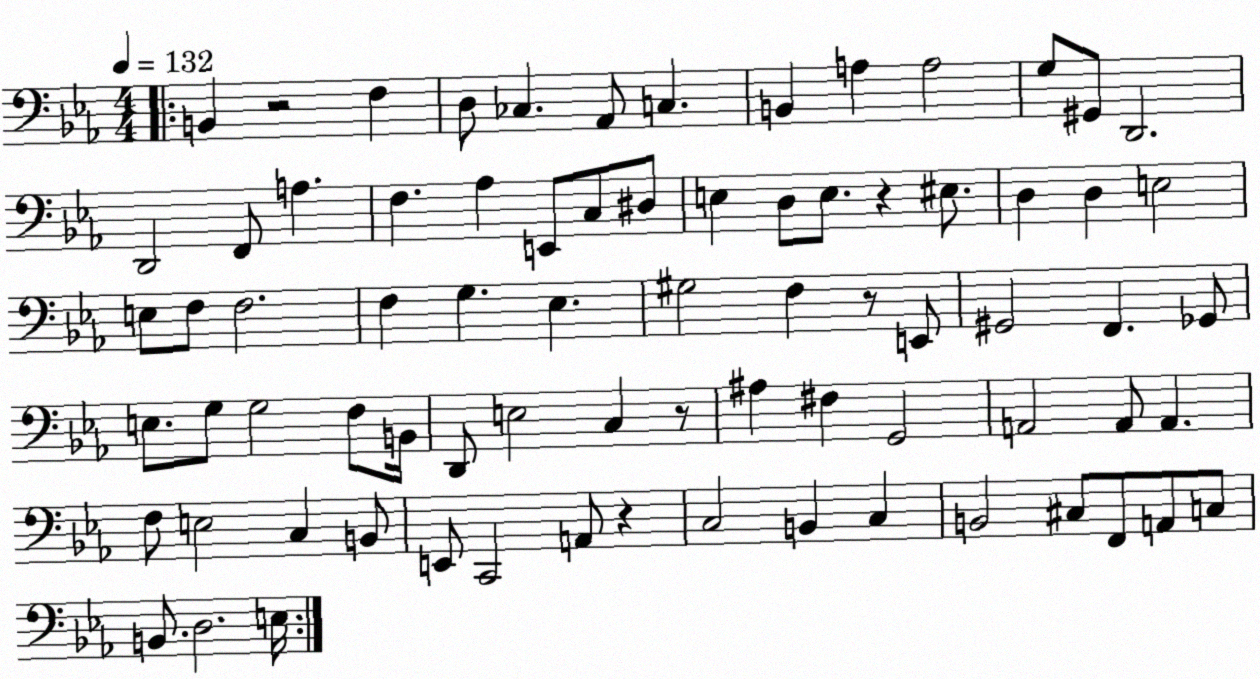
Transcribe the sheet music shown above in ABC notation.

X:1
T:
M:4/4
L:1/8
Q:1/4=132
K:Eb clef=bass
|: =B,,2 z4 F,2 | D, _C,3 A,, =C,3 | =B,,2 =A,2 =A,4 | G, ^G,, D,,6 |
D,,4 F,, =A,3 | F,3 A,2 =E,, C, ^D, | =E,2 D, =E,3/2 z2 ^E,3/2 | D,2 D,2 =E,4 |
=E, F, F,6 | F,2 G,3 E,3 | ^G,4 F,2 z =E,, | ^G,,4 F,,3 _G,, |
=E,3/2 G, G,4 F, =B,,/2 | D,, =E,4 C,2 z | ^A,2 ^F,2 G,,4 | =A,,4 =A,, =A,,3 |
F, =E,4 C,2 =B,, | =E,, C,,4 =A,, z2 | C,4 =B,,2 C,2 | =B,,4 ^C, F,, =A,, =C, |
=B,,3/2 D,6 =E,/2 :|